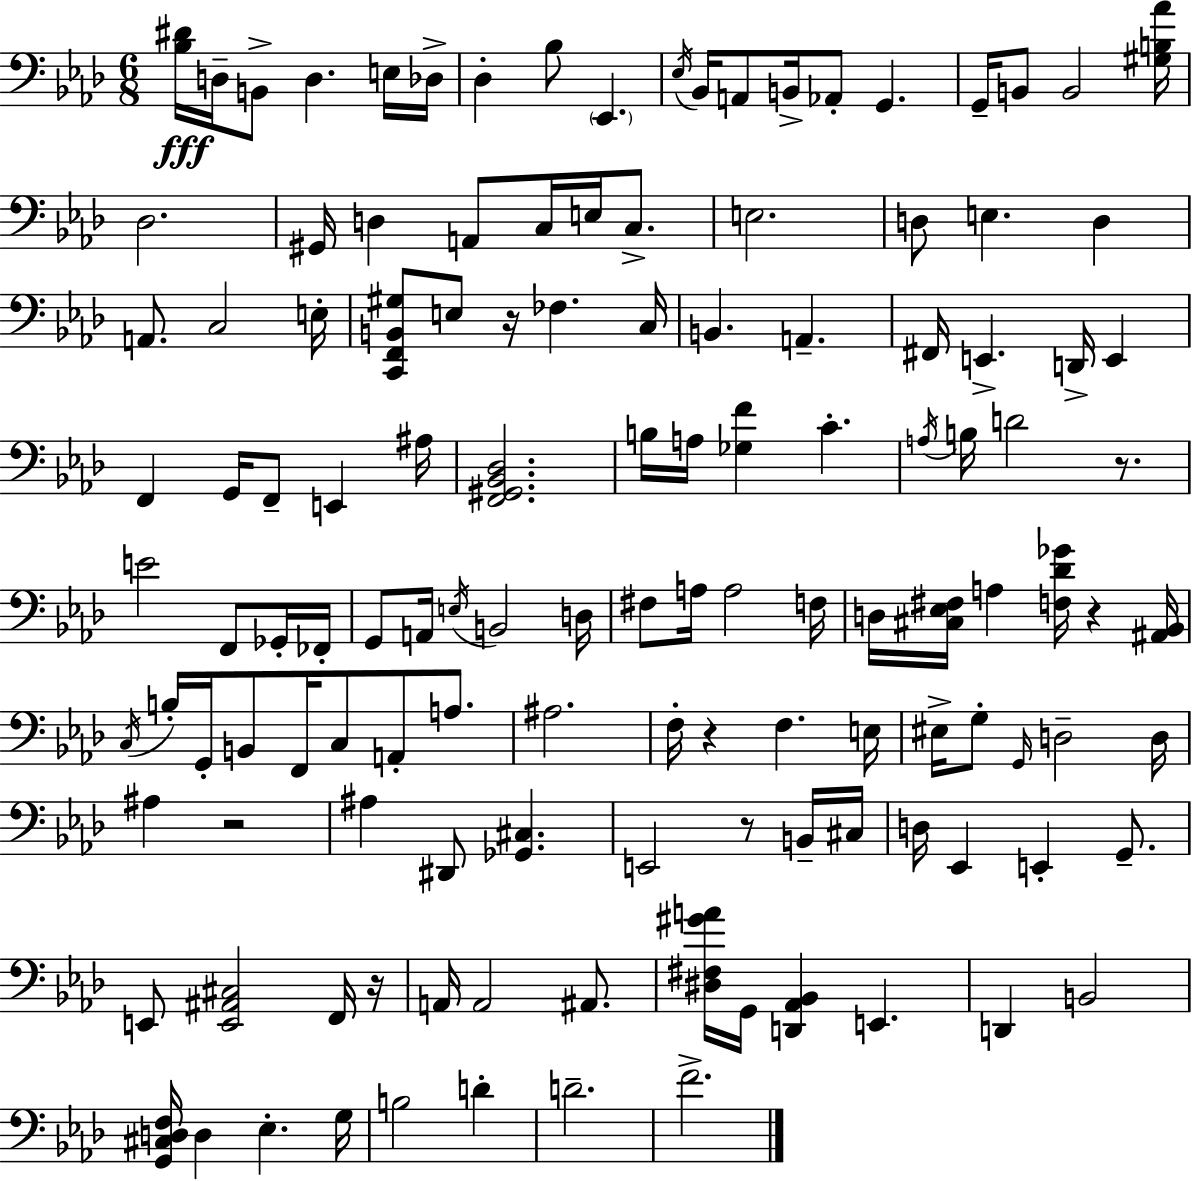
X:1
T:
M:6/8
L:1/8
K:Ab clef=bass
!fff![B,^D]/2 !tenuto!=D,/2 !accent!=B,, =D,3 =E,/2 !accent!_D,/2 | .D,2 B, E,,3 | {/E,/2} B,,/2 =A,, !accent!=B,,/2 ._A,, G,,3 | !tenuto!G,,/2 =B,, =B,,4 [^G,=B,A]/2 |
D,6 | ^G,,/2 =D,2 =A,, C,/2 =E,/2 !accent!C,3/2 | =E,6 | =D, =E,3 =D,2 |
=A,,3/2 C,4 .=E,/2 | [C,,F,,=B,,^G,] =E, z/2 _F,3 C,/2 | =B,,3 !tenuto!=A,,3 | ^F,,/2 !accent!=E,,3 !accent!=D,,/2 =E,,2 |
F,,2 G,,/2 !tenuto!F,, =E,,2 ^A,/2 | [F,,^G,,B,,D,]6 | =B,/2 =A,/2 [_G,F]2 .C3 | {/=A,/2} =B,/2 =D4 z3/2 |
=E4 F,, ._G,,/2 ._F,,/2 | G,, =A,,/2 {/=E,/2} =B,,4 =D,/2 | ^F, =A,/2 =A,4 =F,/2 | =D,/2 [^C,E,^F,]/2 =A,2 [=F,_D_G]/2 z2 [^A,,B,,]/2 |
{/C,/2} .=B,/2 .G,,/2 =B,, F,,/2 C, .=A,, =A,3/2 | ^A,6 | .F,/2 z2 F,3 =E,/2 | !accent!^E,/2 .G, {G,,/2} !tenuto!=D,4 =D,/2 |
^A,2 z4 | ^A,2 ^D,, [_G,,^C,]3 | =E,,4 z !tenuto!=B,,/2 ^C,/2 | =D,/2 E,,2 .=E,,2 !tenuto!G,,3/2 |
=E,, [=E,,^A,,^C,]4 F,,/2 z/2 | =A,,/2 =A,,4 ^A,,3/2 | [^D,^F,^G=A]/2 =G,,/2 [=D,,_A,,B,,]2 =E,,3 | =D,,2 =B,,4 |
[G,,^C,=D,F,]/2 =D,2 .E,3 G,/2 | =B,4 .=D2 | !tenuto!=D6 | !accent!F6 |]